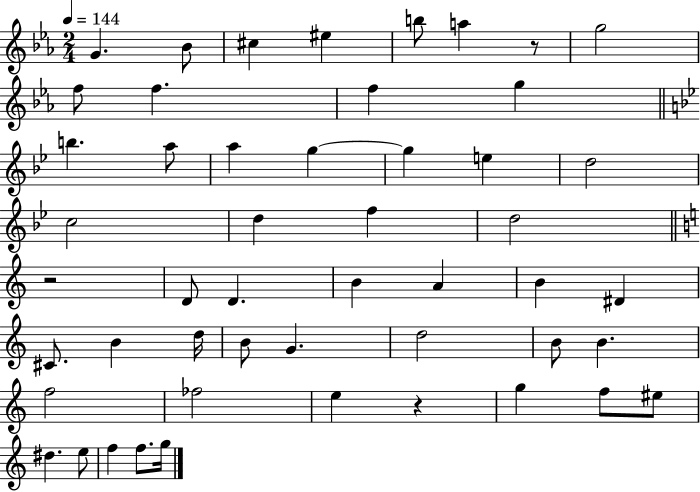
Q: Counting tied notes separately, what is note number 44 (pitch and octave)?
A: E5